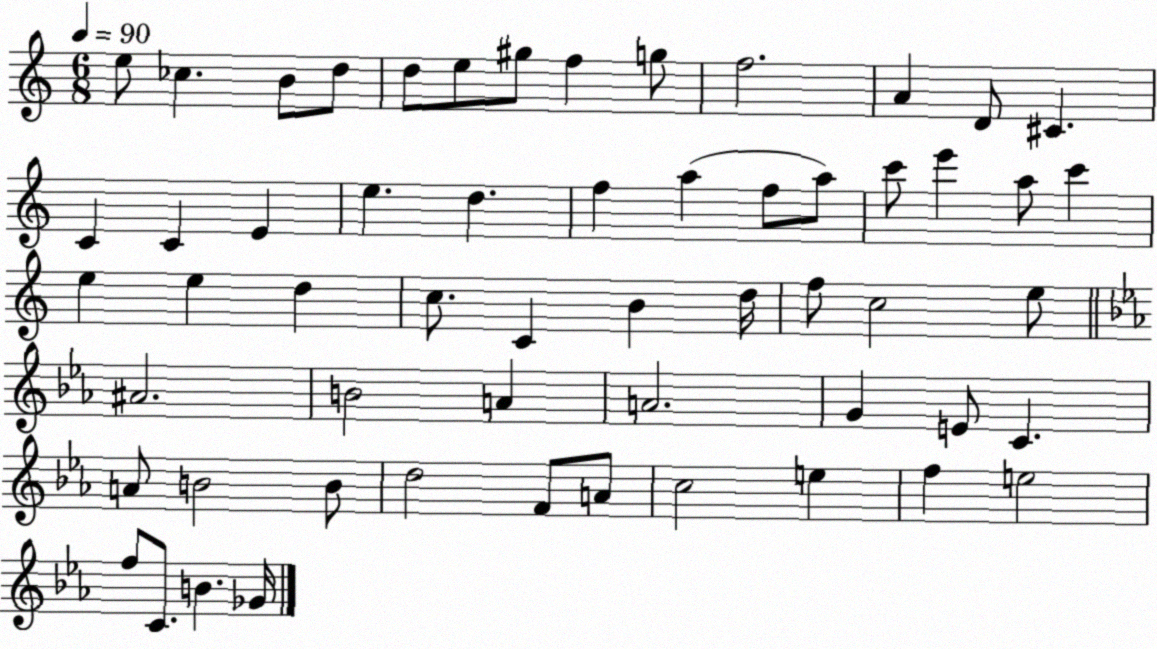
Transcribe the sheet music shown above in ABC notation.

X:1
T:
M:6/8
L:1/8
Q:1/4=90
K:C
e _c3 B d | d e ^g f2 =g | f6 | A2 D ^C3 |
C2 C2 E2 | e3 d3 | f2 (a2 f a) | c' e'2 a c'2 |
e2 e2 d2 | c3/2 C2 B2 d/2 | f c4 e ||
K:Eb
^A6 | =B4 =A2 | =A6 | G2 =E C3 |
=A =B4 =B | d4 F =A | c4 =e2 | f2 =e4 |
f C3/2 =B3 _G/2 |]